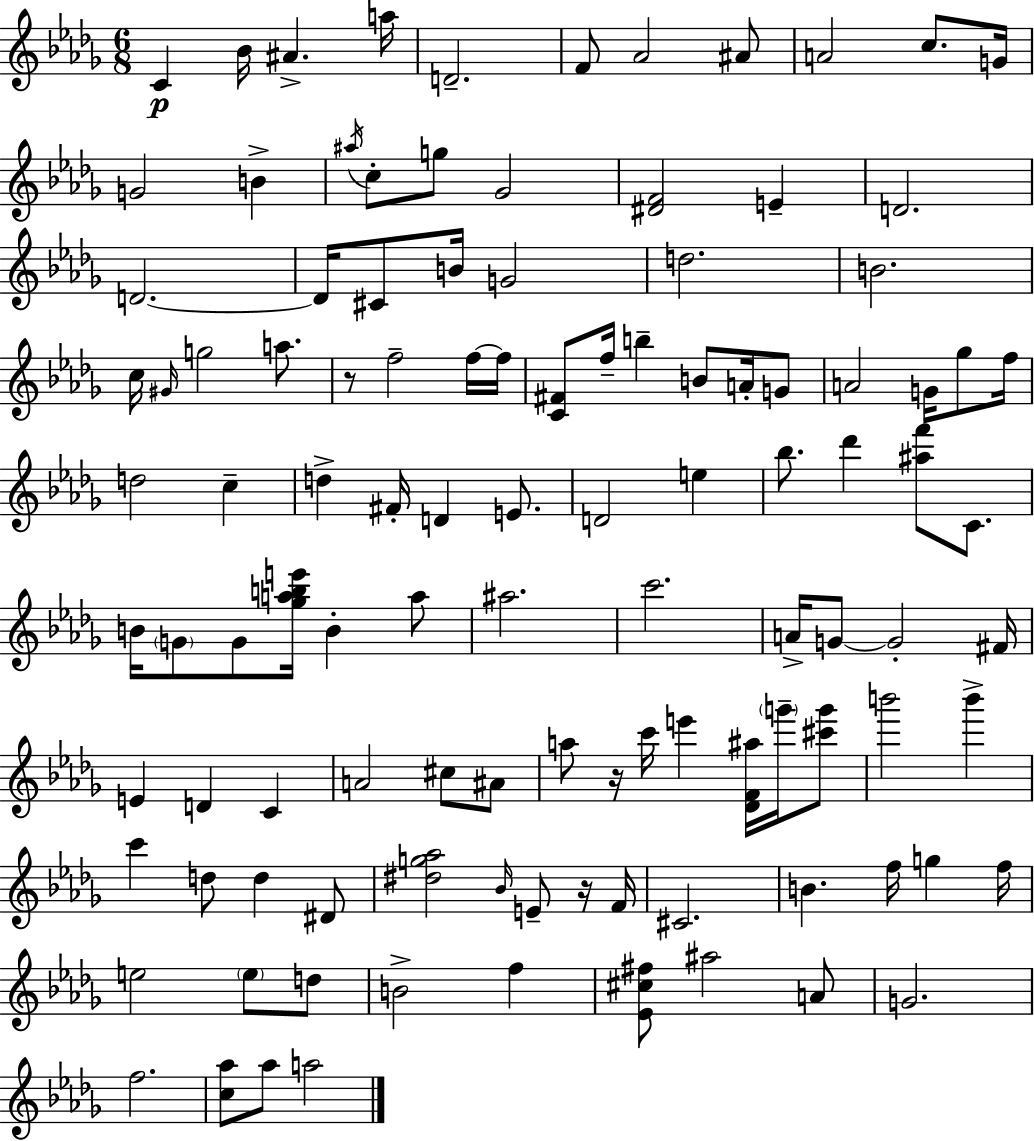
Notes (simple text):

C4/q Bb4/s A#4/q. A5/s D4/h. F4/e Ab4/h A#4/e A4/h C5/e. G4/s G4/h B4/q {A#5/s} C5/e G5/e Gb4/h [D#4,F4]/h E4/q D4/h. D4/h. D4/s C#4/e B4/s G4/h D5/h. B4/h. C5/s {G#4/s} G5/h A5/e. R/e F5/h F5/s F5/s [C4,F#4]/e F5/s B5/q B4/e A4/s G4/e A4/h G4/s Gb5/e F5/s D5/h C5/q D5/q F#4/s D4/q E4/e. D4/h E5/q Bb5/e. Db6/q [A#5,F6]/e C4/e. B4/s G4/e G4/e [Gb5,A5,B5,E6]/s B4/q A5/e A#5/h. C6/h. A4/s G4/e G4/h F#4/s E4/q D4/q C4/q A4/h C#5/e A#4/e A5/e R/s C6/s E6/q [Db4,F4,A#5]/s G6/s [C#6,G6]/e B6/h B6/q C6/q D5/e D5/q D#4/e [D#5,G5,Ab5]/h {Bb4/s} E4/e R/s F4/s C#4/h. B4/q. F5/s G5/q F5/s E5/h E5/e D5/e B4/h F5/q [Eb4,C#5,F#5]/e A#5/h A4/e G4/h. F5/h. [C5,Ab5]/e Ab5/e A5/h